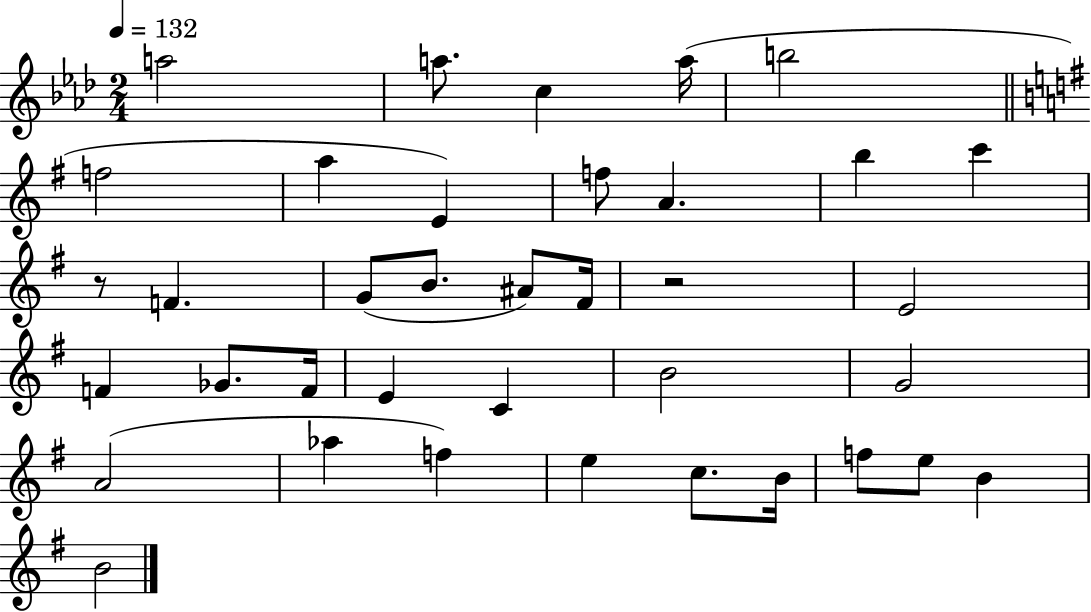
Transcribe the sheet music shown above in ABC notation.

X:1
T:
M:2/4
L:1/8
Q:1/4=132
K:Ab
=a4 | =a3/2 c2 (=a/2 | =b4 ||
K:Em
=f4 | a2 E2) | =f A3 | b2 c'2 |
z =F3 | (G B3/2 ^A) F/2 | z4 | E4 |
=F2 _G3/2 =F/2 | E2 C2 | B4 | G4 |
(A4 | _a2 =f2) | e2 c3/2 B/2 | =f e B2 |
B4 |]